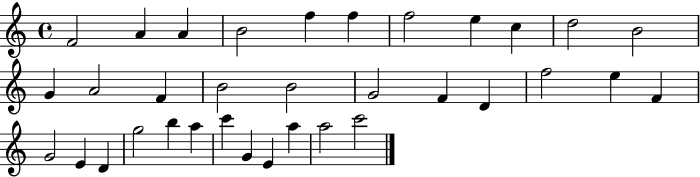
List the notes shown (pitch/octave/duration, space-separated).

F4/h A4/q A4/q B4/h F5/q F5/q F5/h E5/q C5/q D5/h B4/h G4/q A4/h F4/q B4/h B4/h G4/h F4/q D4/q F5/h E5/q F4/q G4/h E4/q D4/q G5/h B5/q A5/q C6/q G4/q E4/q A5/q A5/h C6/h